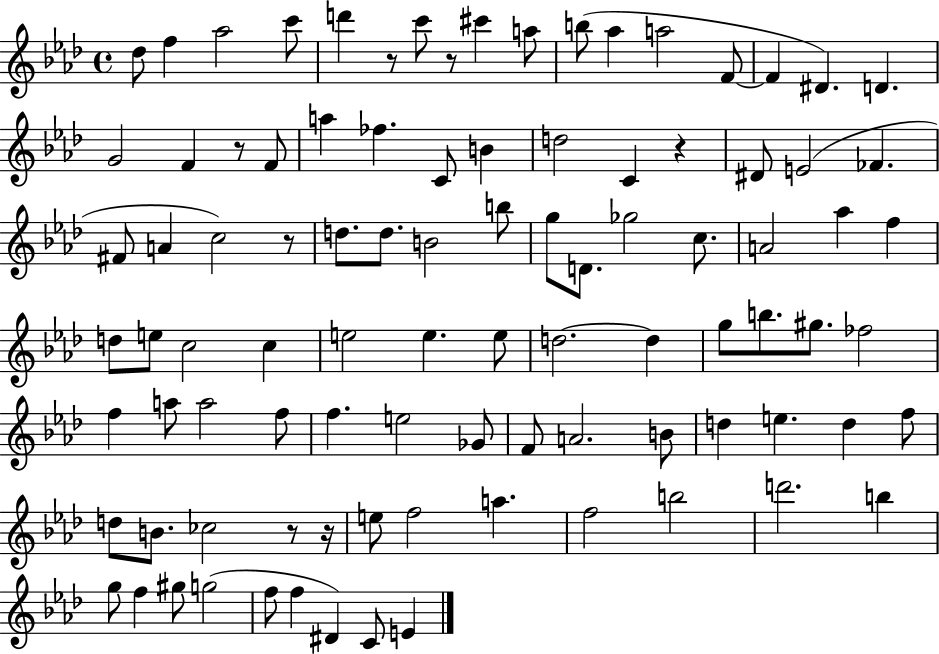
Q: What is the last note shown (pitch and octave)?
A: E4